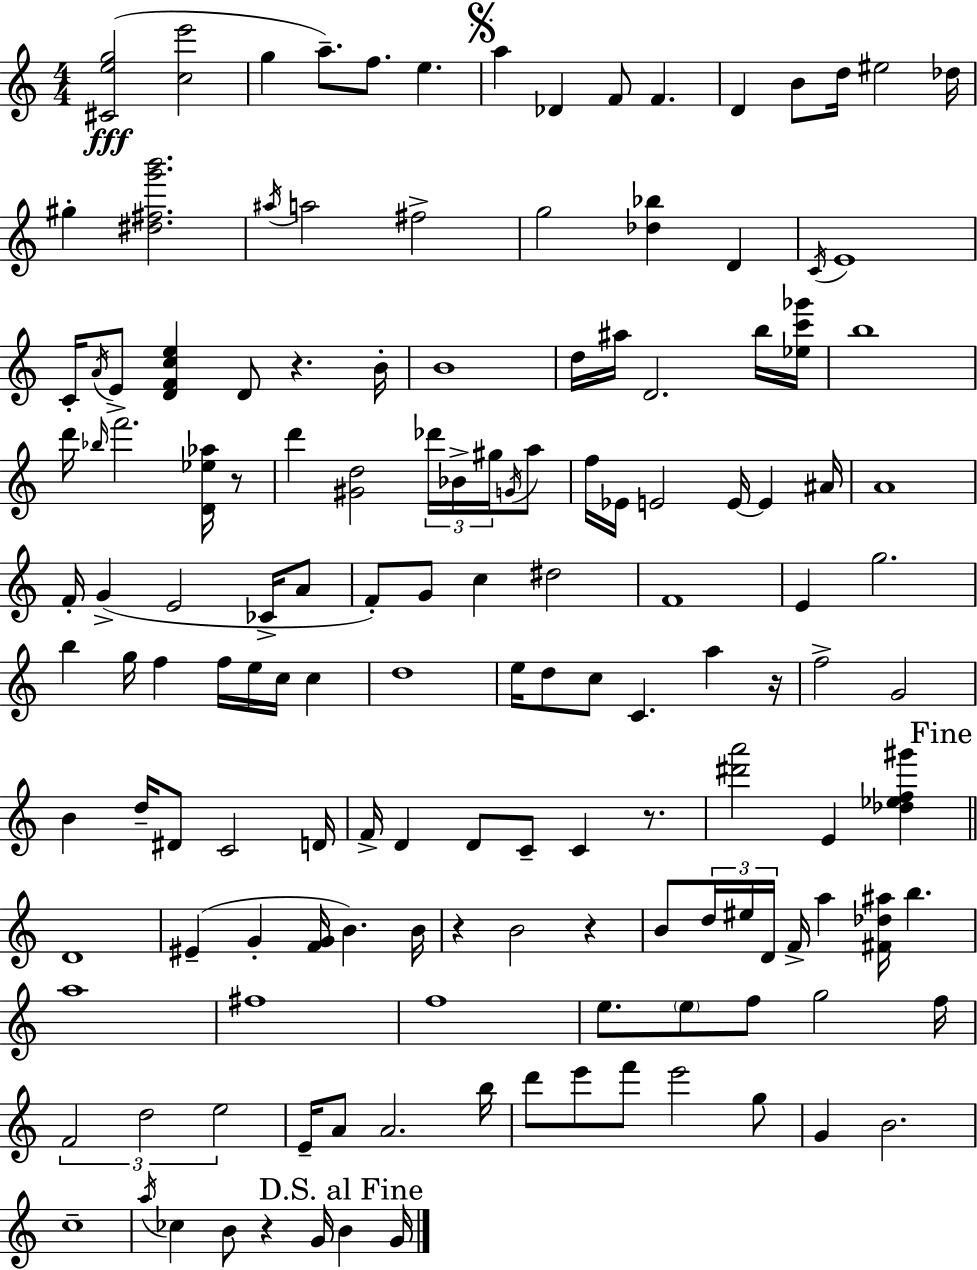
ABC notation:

X:1
T:
M:4/4
L:1/8
K:C
(!fff![^Ceg]4 [=ce']4 | g2 !tenuto!a3/2) f3/2 e3 !segno!| a2 _D2 F F3 | D2 B d/2 ^e4 _d/2 |
.^g2 [^d^f=g'b']6 | {/^a/2} =a4 !accent!^f4 | g4 [_d_b]2 =D2 | {/C/2} E8 |
.C/2 {/A/2} !accent!E [DFce]2 D z3 .B/2 | B8 | d/2 ^a/2 D6 b/2 [_ec'_g']/2 | b8 |
d'/2 {_b/2} f'6 [D_e_a]/2 z | d'2 [^Gd]4 (3_d'/2 !accent!_B/2 ^g/2 {/=G/2} a | f/2 _E/2 =E4 =E/2- =E2 ^A/2 | A8 |
.F/2 (!accent!G2 E4 !accent!_C/2 A | .F) G c2 ^d4 | F8 | E2 g6 |
b2 g/2 f2 f/2 e/2 c/2 c2 | d8 | e/2 d c C3 a2 z/2 | !accent!f4 G4 |
B2 !tenuto!d/2 ^D C4 =D/2 | !accent!F/2 D2 D !tenuto!C C2 z3/2 | [^d'a']4 E2 [_d_ef^g']2 "^Fine"||
K:C
D8 | (!tenuto!^E2 .G2 [FG]/2 B3) B/2 | z2 B4 z2 | B (3d/2 ^e/2 D/2 !accent!F/2 a2 [^F_d^a]/2 b3 |
a8 | ^f8 | f8 | e3/2 e f g4 f/2 |
(3F4 d4 e4 | !tenuto!E/2 A A6 b/2 | d' e' f' e'4 g | G2 B6 |
!tenuto!c8 | {/a/2} _c2 B z2 G/2 B2 G/2 "^D.S. al Fine"|]